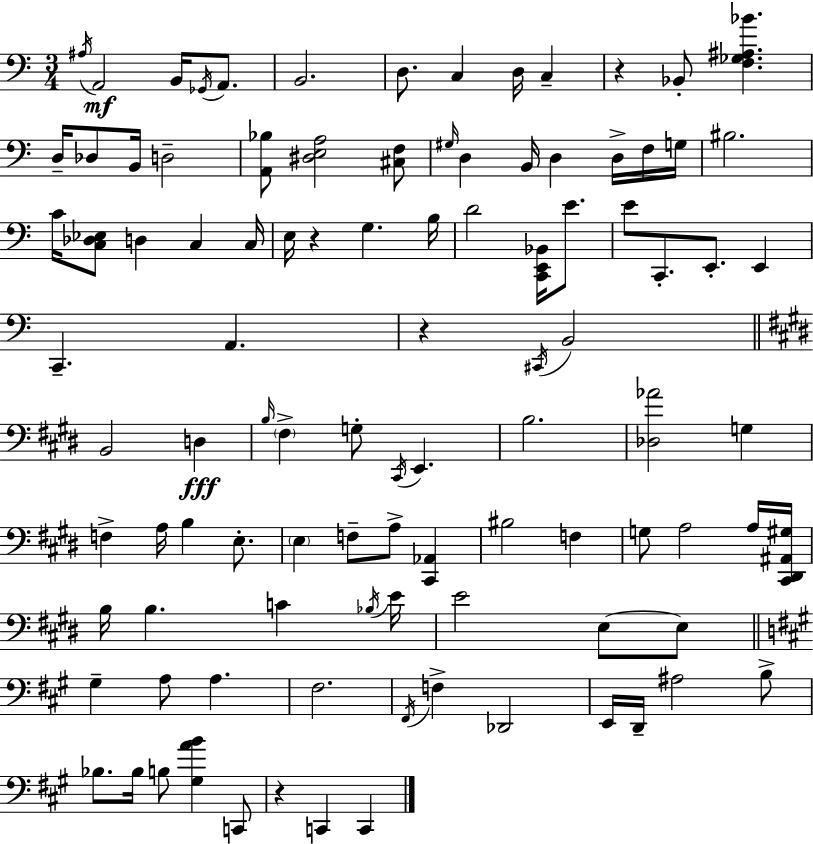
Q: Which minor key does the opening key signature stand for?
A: A minor